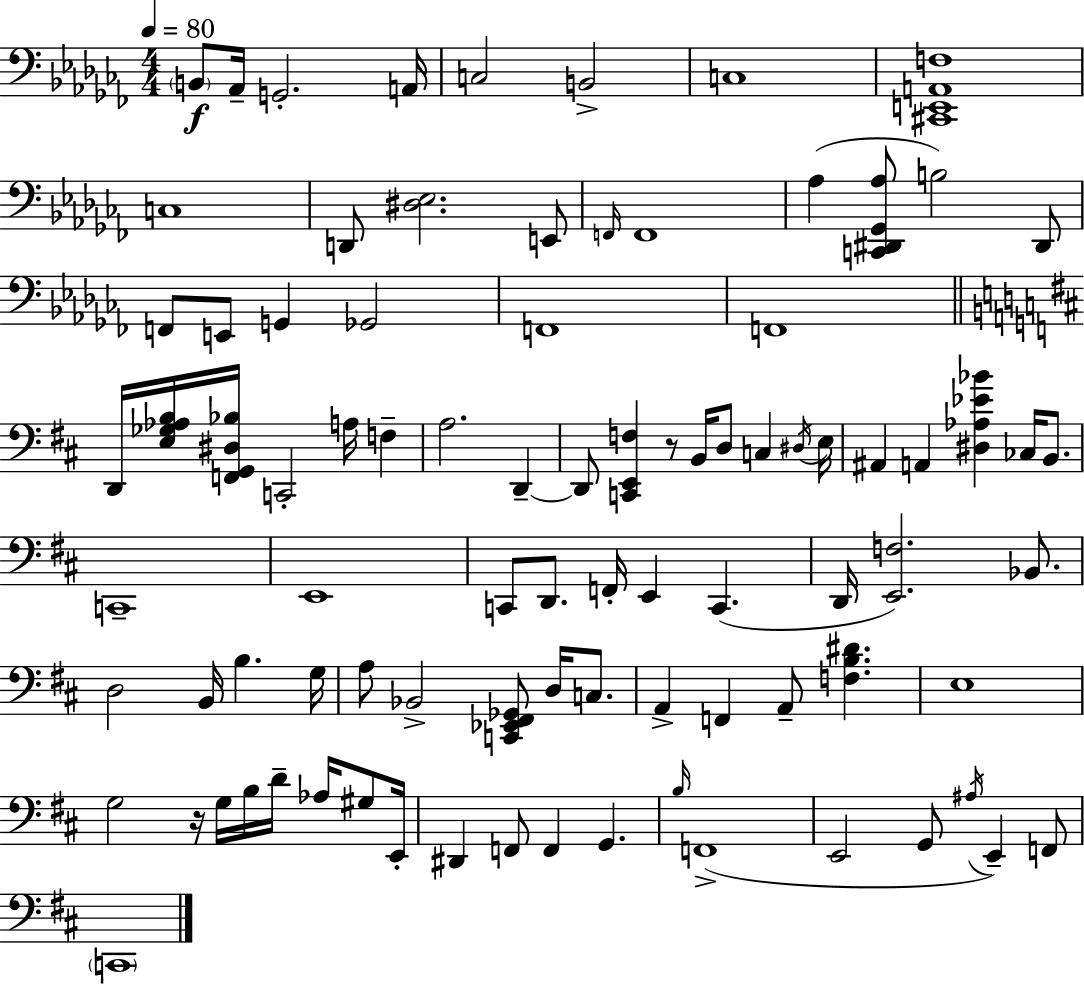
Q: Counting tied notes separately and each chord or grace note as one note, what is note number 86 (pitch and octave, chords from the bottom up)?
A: F2